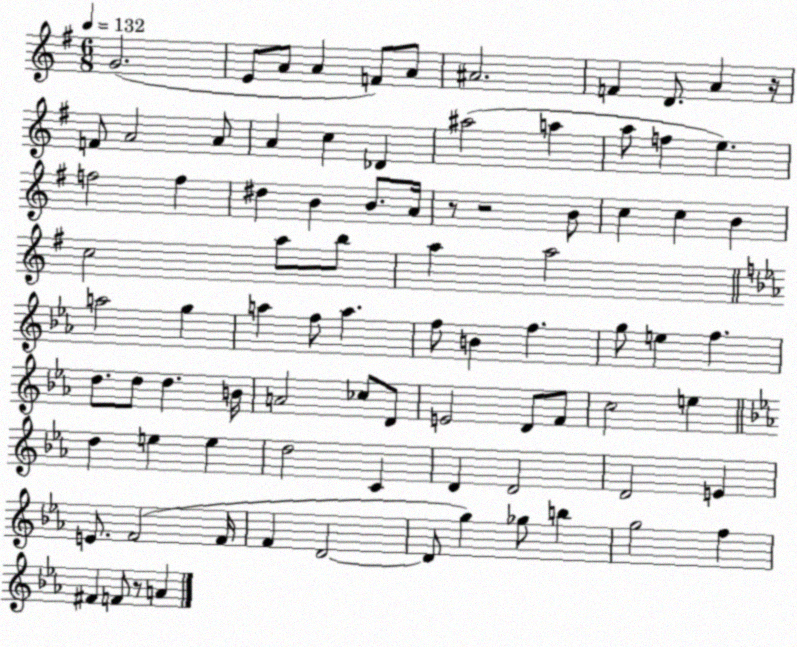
X:1
T:
M:6/8
L:1/8
Q:1/4=132
K:G
(G6 | E A A2 =F) A | ^A6 | =F2 D3/2 A2 z/2 |
=F A4 A | A2 c2 _D2 | (^a4 =a2 | a =f2 e3) |
=f4 =f2 | ^d2 B2 B3/2 A/2 | z z4 B | c2 c2 B2 |
c4 a b | a2 a4 ||
K:Eb
=a4 g2 | =a2 f =a3 | f =B2 f3 | g =e2 f3 |
d3/2 d d3 =B/2 | =A4 _c D | =E4 D F | c4 =e2 ||
K:Cm
d2 =e2 =e2 | d4 C2 | D2 D4 | D4 =E2 |
=E3/2 (F4 F/2 | F2 D4- | D g2) _g =b2 | g4 f2 |
^F2 =F z =A2 |]